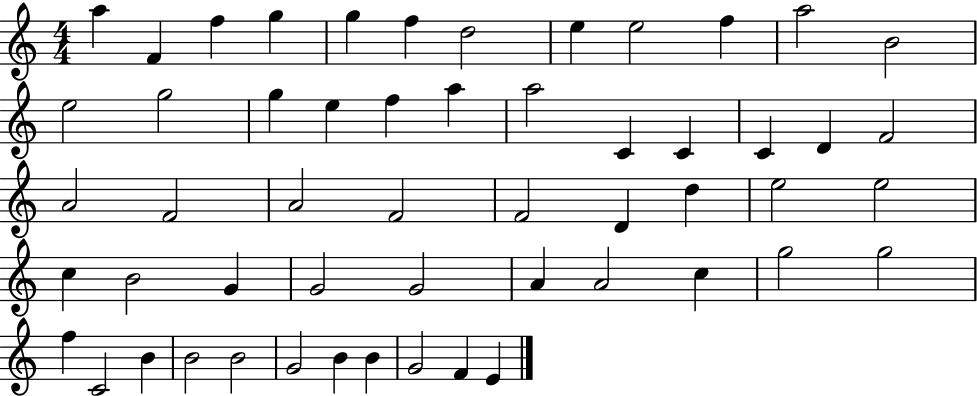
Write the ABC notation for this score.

X:1
T:
M:4/4
L:1/8
K:C
a2 F2 f2 g2 | g2 f2 d4 | e2 e4 f2 | a4 B4 |
e4 g4 | g2 e2 f2 a2 | a4 C2 C2 | C2 D2 F4 |
A4 F4 | A4 F4 | F4 D2 d2 | e4 e4 |
c2 B4 G2 | G4 G4 | A2 A4 c2 | g4 g4 |
f2 C4 B2 | B4 B4 | G4 B2 B2 | G4 F2 E2 |]